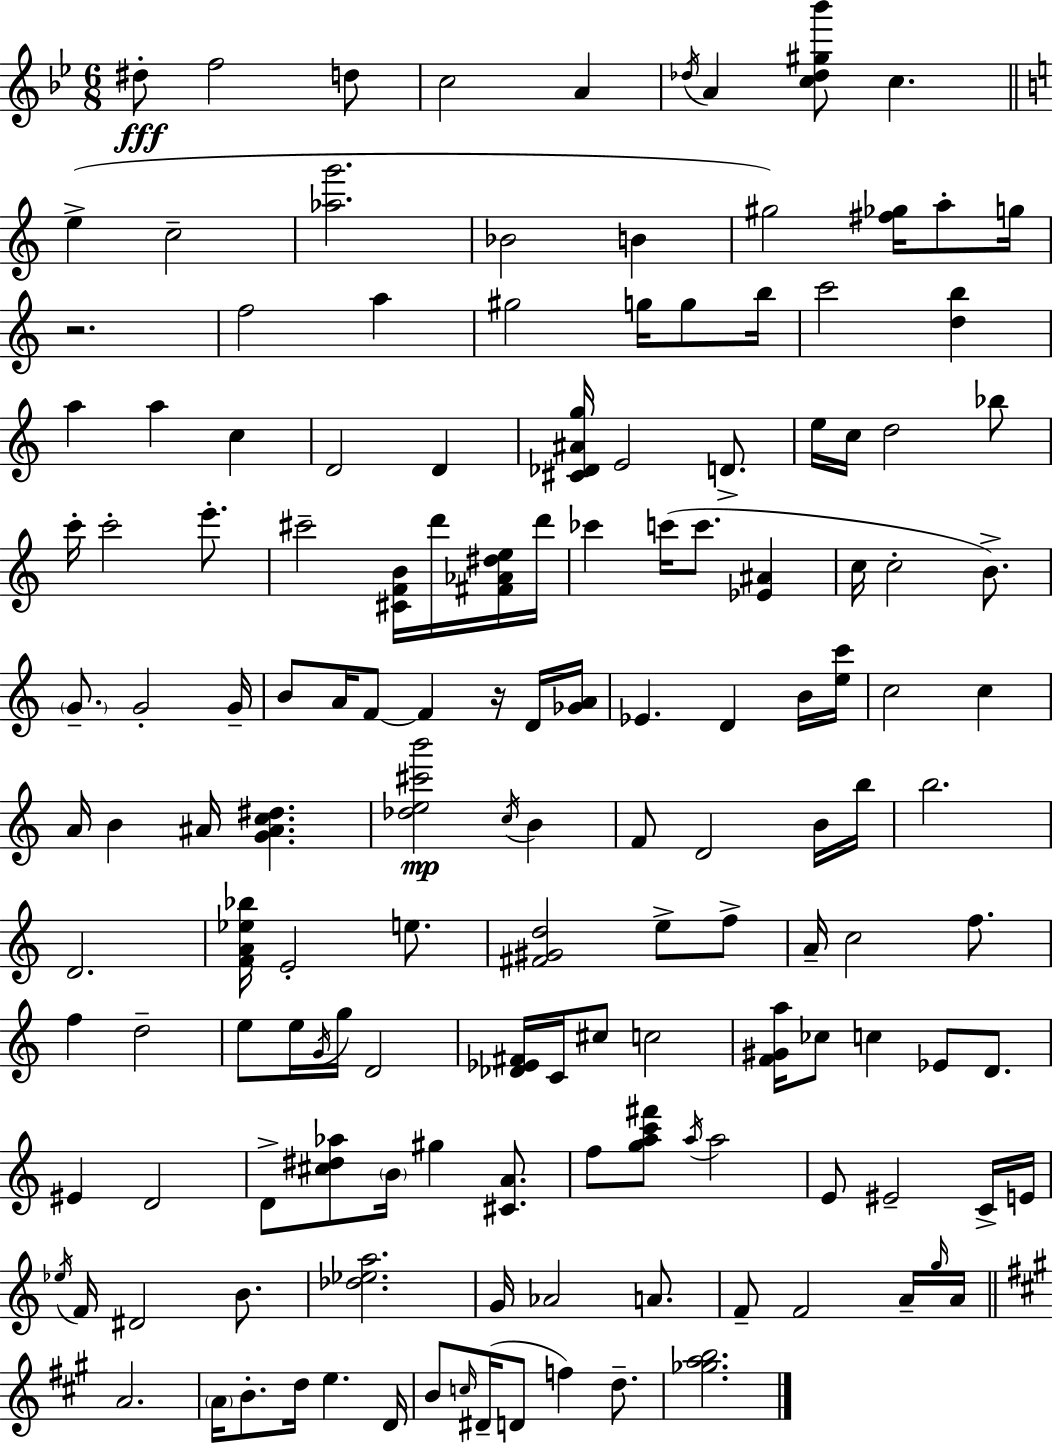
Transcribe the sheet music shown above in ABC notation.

X:1
T:
M:6/8
L:1/8
K:Bb
!fff!.^d f4 =d | c4 A2 | {/_d/2} A2 [c_d^gb'] c3 ||
K:C
(!accent!e2 !tenuto!c4 | [_ag']6 | _B4 =B2 | ^g4) [^f_g]/2 .a =g/2 |
z6 | f4 a2 | ^g4 =g/2 =g b/2 | c'4 [db]2 |
a2 a2 c2 | D4 D2 | [^C_D^Ag]/2 E4 !accent!=D3/2 | e/2 c/2 d4 _b |
.c'/2 .c'4 .e'3/2 | !tenuto!^c'4 [^CFB]/2 d'/2 [^F_A^de]/2 =d'/2 | _c'2 (=c'/2 =c'3/2 [_E^A]2 | c/2 .c4 !accent!B3/2) |
!tenuto!G3/2 .G4 !tenuto!G/2 | B A/2 F- F2 z/2 D/2 [_GA]/2 | _E3 D2 B/2 [=ec']/2 | c4 c2 |
A/2 B2 ^A/2 [G^Ac^d]3 | !mp![_de^c'b']4 {/=c/2} B2 | F D4 B/2 b/2 | b6 |
D6 | [FA_e_b]/2 .=E4 =e3/2 | [^F^Gd]4 !accent!e !accent!=f | !tenuto!A/2 c4 f3/2 |
f2 !tenuto!d4 | e e/2 {/G/2} g/2 D4 | [_D_E^F]/2 C/2 ^c =c4 | [F^Ga]/2 _c =c2 _E D3/2 |
^E2 D4 | !accent!D [^c^d_a] B/2 ^g2 [^C=A]3/2 | f [gac'^f'] {/a/2} a4 | E !tenuto!^E4 !accent!C/2 =E/2 |
{/_e/2} F/2 ^D4 B3/2 | [_d_ea]6 | G/2 _A4 =A3/2 | !tenuto!F F4 !tenuto!A/2 {g/2} A/2 ||
K:A
A6 | A/2 .B3/2 d/2 e3 D/2 | B {=c/2} (!tenuto!^D/2 =D =f2) !tenuto!=d3/2 | [_gab]6 |]